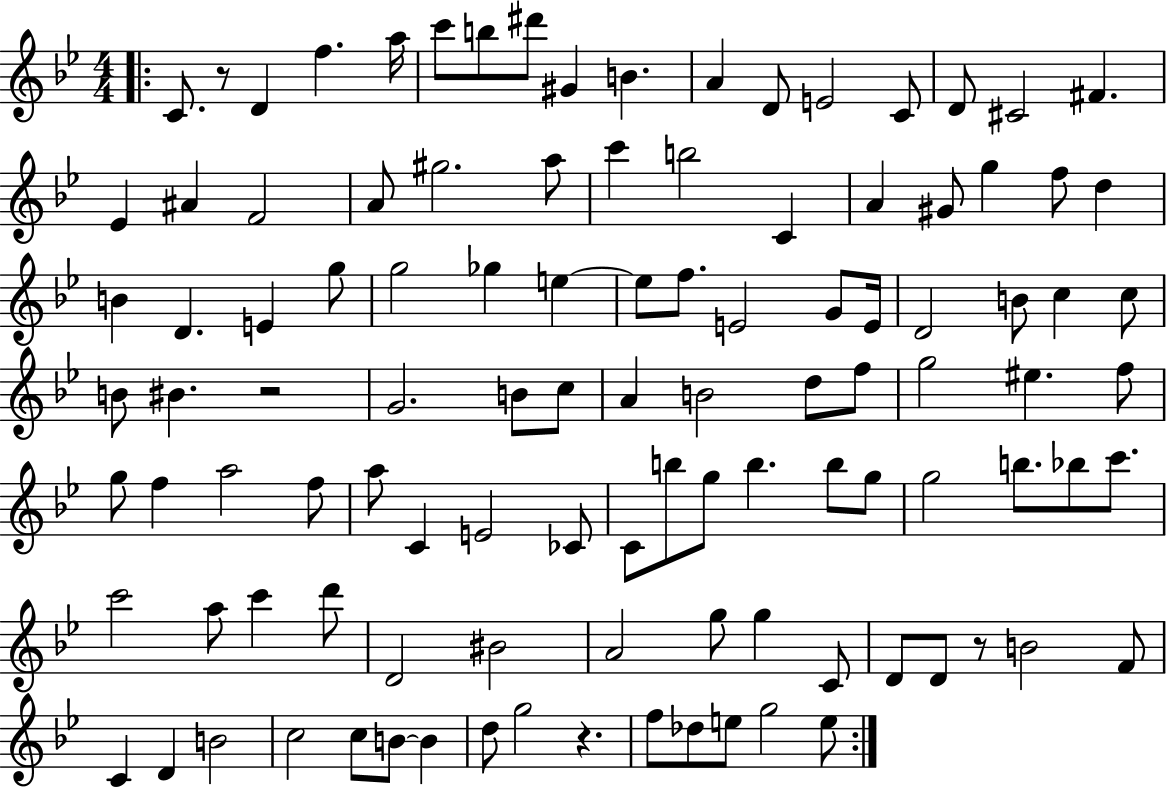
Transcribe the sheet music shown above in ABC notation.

X:1
T:
M:4/4
L:1/8
K:Bb
|: C3/2 z D2 f3 a/2 | c' =b ^d' ^G2 =B3 | A2 D =E4 C | D ^C4 ^F3 |
E2 ^A2 F4 | A ^g6 a | c'2 =b4 C2 | A2 ^G =g2 f d2 |
=B2 D3 =E2 g | g4 _g2 =e2- | =e f3/2 =E4 G =E/2 | D4 =B c2 c |
=B ^B3 z4 | G6 =B c | A2 =B4 d f | g4 ^e3 f |
g f2 a4 f | a C2 =E4 _C | C =b g =b3 =b g | g4 =b3/2 _b c'3/2 |
c'4 a c'2 d' | D4 ^B4 | A4 g g2 C | D D z =B4 F |
C2 D2 =B4 | c4 c =B- =B2 | d g4 z3 | f _d =e g4 =e :|